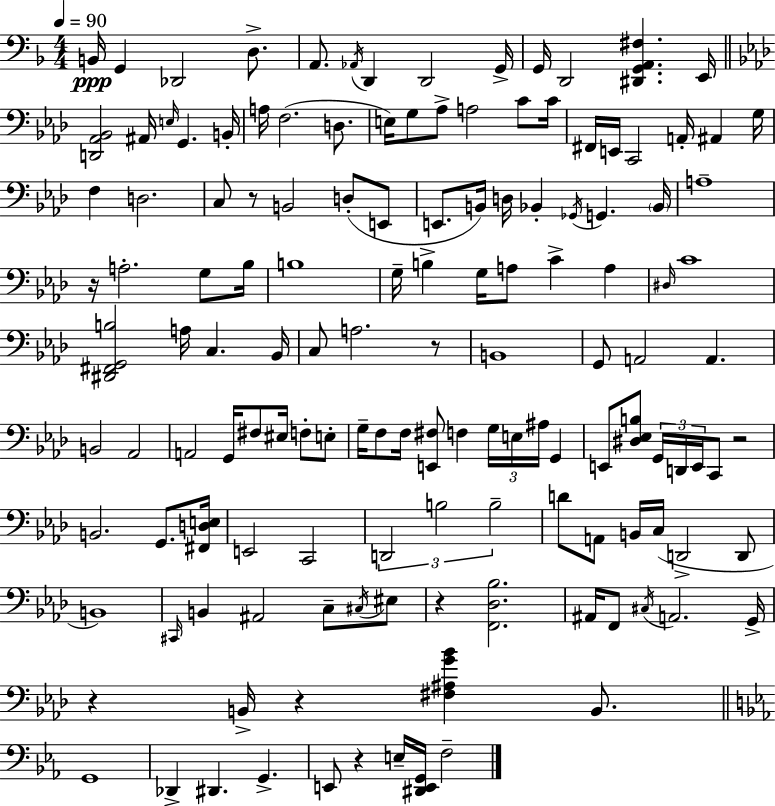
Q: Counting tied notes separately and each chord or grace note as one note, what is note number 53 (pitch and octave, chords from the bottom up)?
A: B3